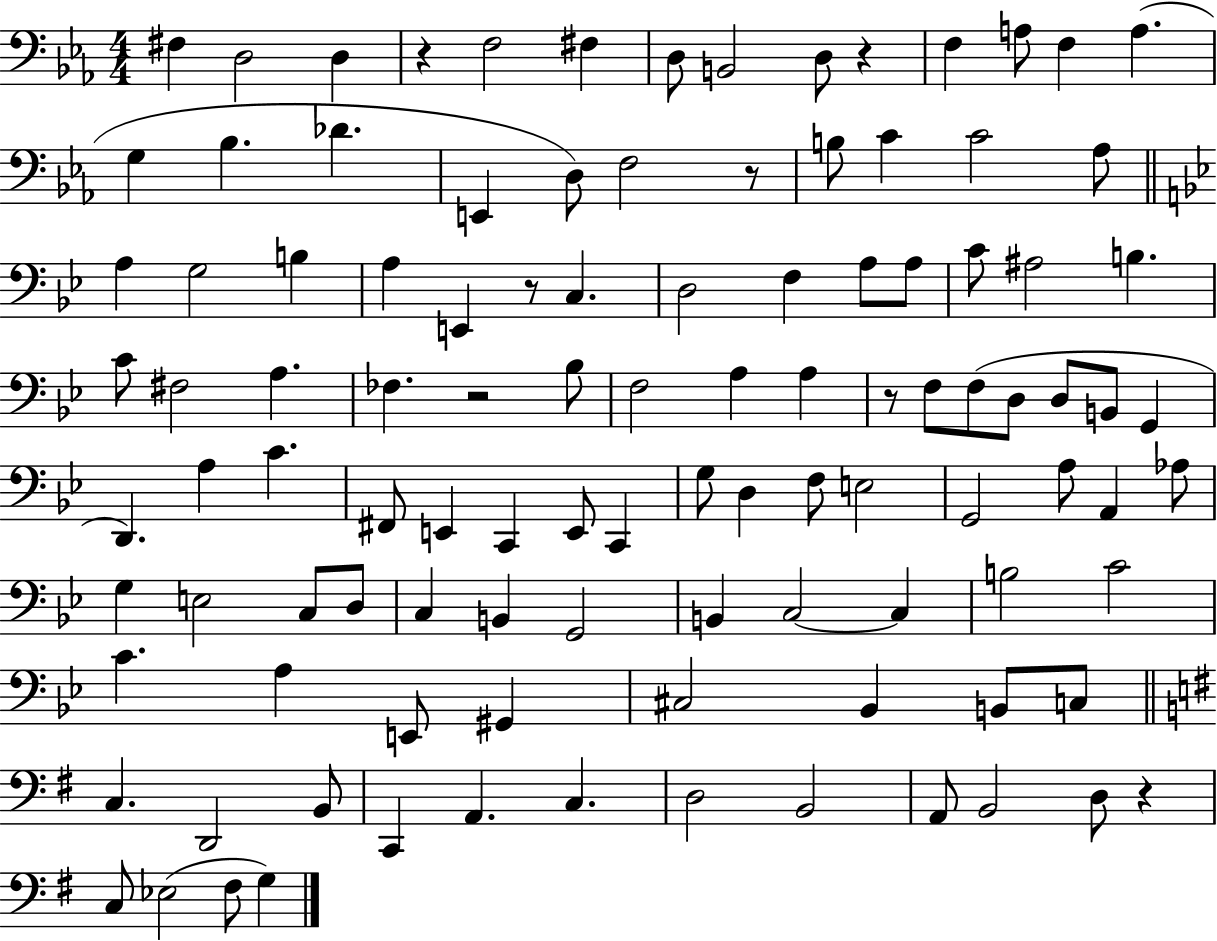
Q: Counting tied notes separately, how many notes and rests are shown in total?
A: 107